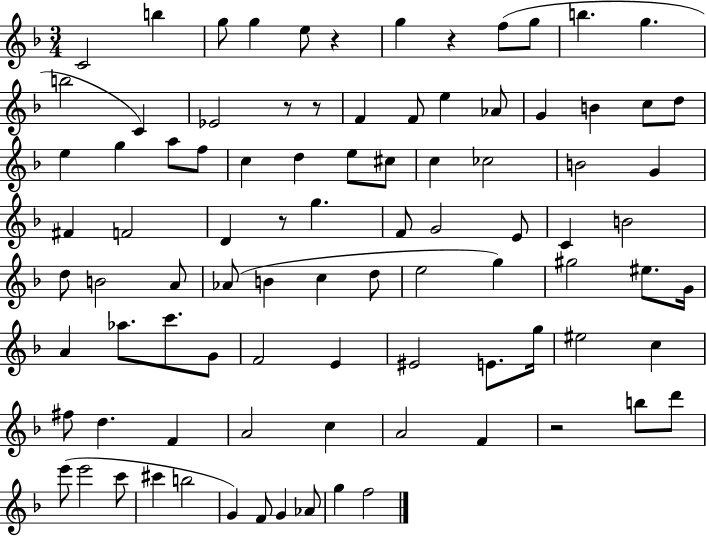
{
  \clef treble
  \numericTimeSignature
  \time 3/4
  \key f \major
  c'2 b''4 | g''8 g''4 e''8 r4 | g''4 r4 f''8( g''8 | b''4. g''4. | \break b''2 c'4) | ees'2 r8 r8 | f'4 f'8 e''4 aes'8 | g'4 b'4 c''8 d''8 | \break e''4 g''4 a''8 f''8 | c''4 d''4 e''8 cis''8 | c''4 ces''2 | b'2 g'4 | \break fis'4 f'2 | d'4 r8 g''4. | f'8 g'2 e'8 | c'4 b'2 | \break d''8 b'2 a'8 | aes'8( b'4 c''4 d''8 | e''2 g''4) | gis''2 eis''8. g'16 | \break a'4 aes''8. c'''8. g'8 | f'2 e'4 | eis'2 e'8. g''16 | eis''2 c''4 | \break fis''8 d''4. f'4 | a'2 c''4 | a'2 f'4 | r2 b''8 d'''8 | \break e'''8( e'''2 c'''8 | cis'''4 b''2 | g'4) f'8 g'4 aes'8 | g''4 f''2 | \break \bar "|."
}